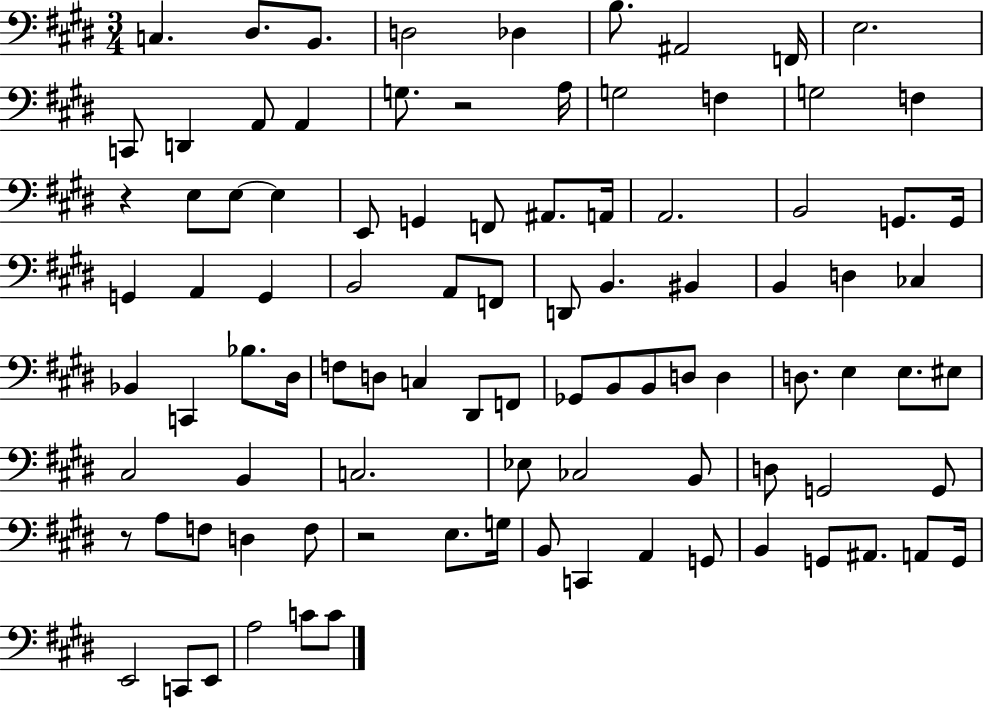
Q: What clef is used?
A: bass